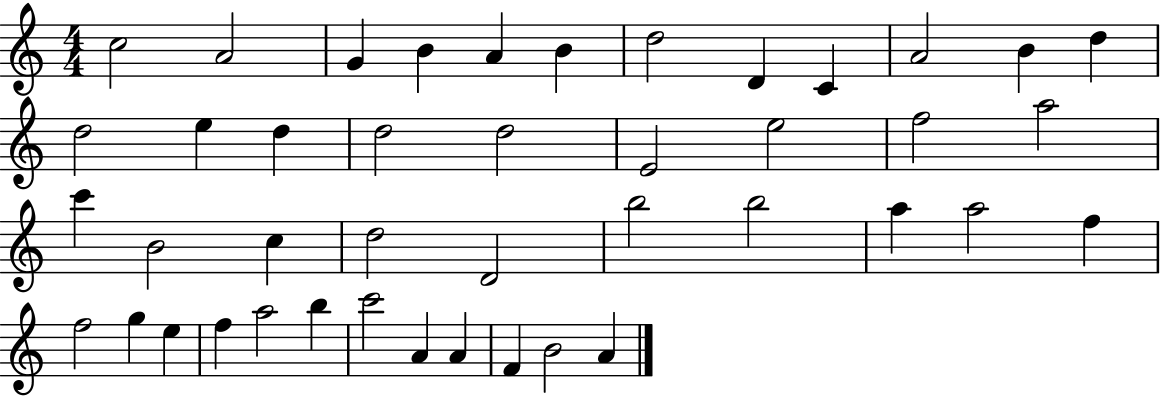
C5/h A4/h G4/q B4/q A4/q B4/q D5/h D4/q C4/q A4/h B4/q D5/q D5/h E5/q D5/q D5/h D5/h E4/h E5/h F5/h A5/h C6/q B4/h C5/q D5/h D4/h B5/h B5/h A5/q A5/h F5/q F5/h G5/q E5/q F5/q A5/h B5/q C6/h A4/q A4/q F4/q B4/h A4/q